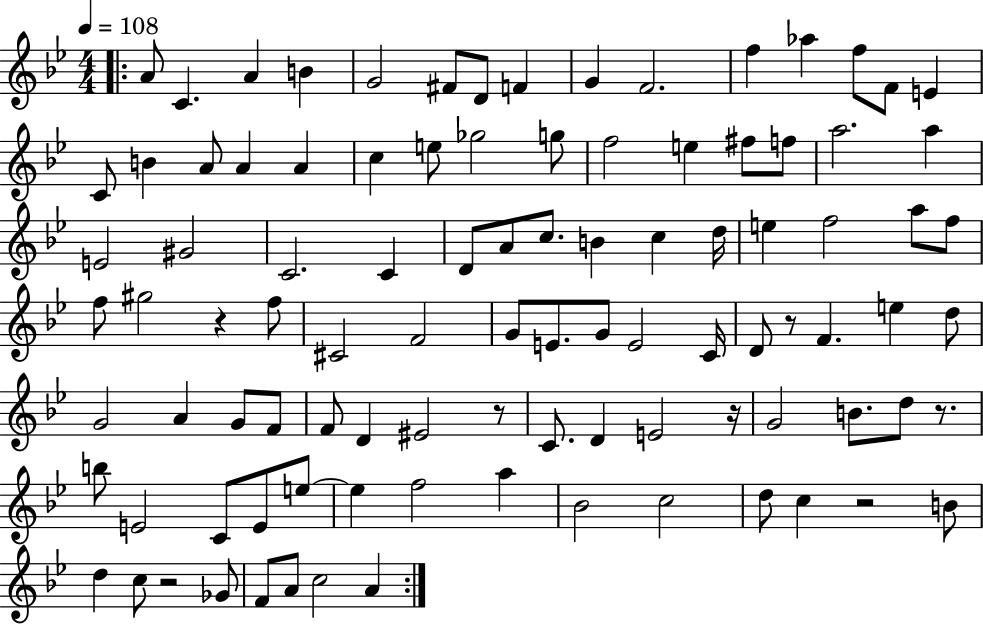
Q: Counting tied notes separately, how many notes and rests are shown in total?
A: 98